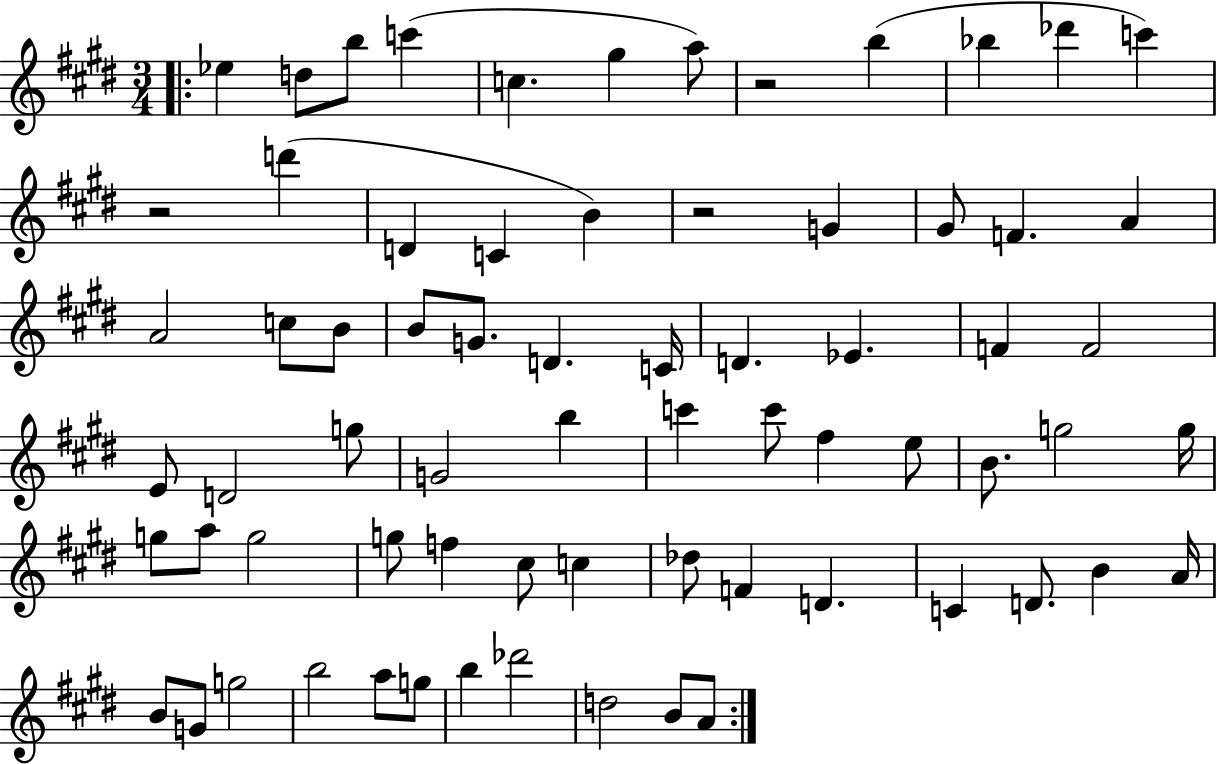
Eb5/q D5/e B5/e C6/q C5/q. G#5/q A5/e R/h B5/q Bb5/q Db6/q C6/q R/h D6/q D4/q C4/q B4/q R/h G4/q G#4/e F4/q. A4/q A4/h C5/e B4/e B4/e G4/e. D4/q. C4/s D4/q. Eb4/q. F4/q F4/h E4/e D4/h G5/e G4/h B5/q C6/q C6/e F#5/q E5/e B4/e. G5/h G5/s G5/e A5/e G5/h G5/e F5/q C#5/e C5/q Db5/e F4/q D4/q. C4/q D4/e. B4/q A4/s B4/e G4/e G5/h B5/h A5/e G5/e B5/q Db6/h D5/h B4/e A4/e